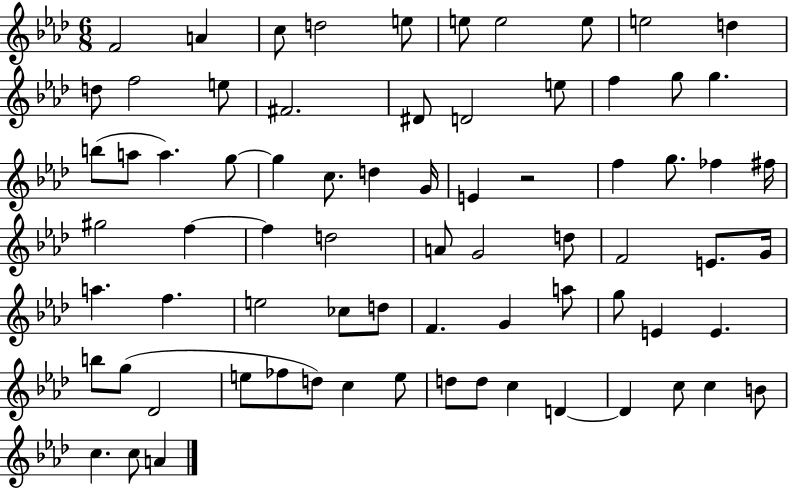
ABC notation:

X:1
T:
M:6/8
L:1/8
K:Ab
F4 =A2 | c =d4 =e | =e =e4 =e | =e4 =d2 |
=d f4 =e | ^F6 | ^D =D4 =e | f2 g g3 |
(=b =a =a3) g- | g2 c3/2 =d2 G/2 | =E2 z4 | f2 g3/2 _f2 ^f/2 |
^g4 f2- | f2 =d4 | =A G4 =d | F4 =E3/2 G/2 |
=a3 f3 | =e4 _c =d | F3 G2 =a | g =E2 =E3 |
=b (g D4 | =e _f =d) c2 =e | =d =d c2 =D2- | =D2 c c2 =B |
c3 c =A2 |]